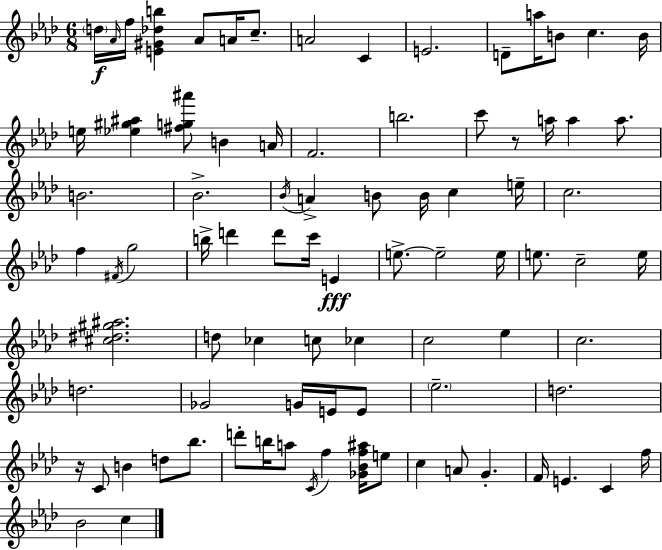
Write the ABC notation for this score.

X:1
T:
M:6/8
L:1/8
K:Ab
!f!=d/2 {A/2} f/2 [=E^G_d=b]2 A =A/2 !tenuto!c3/2 | =A4 C2 | =E6 | !tenuto!=D =a/2 =B c3 =B/2 |
=e/2 [_e^g^a]2 [^f=g^a'] =B2 =A/2 | F6 | =b6 | c' z =a/2 =a2 =a3/2 |
=B6 | !accent!B6 | {/B/2} !accent!=A2 =B =B/2 c2 !tenuto!=e/2 | c6 |
f2 {/^F/2} g4 | !accent!=b/2 =d'2 =d' c'/2 !fff!=E2 | !accent!=e3/2- !tenuto!=e4 =e/2 | =e3/2 !tenuto!c4 =e/2 |
[^c^d^g^a]6 | =d _c2 =c _c2 | c4 e2 | c6 |
=d6 | _G4 =G/2 =E/2 =E | !tenuto!e6 | =d6 |
z/2 C =B2 =d _b3/2 | .=d' =b/2 =a {/C/2} f2 [_G_Bf^a]/2 =e | c2 =A .G3 | F/2 =E3 C2 f/2 |
B4 c2 |]